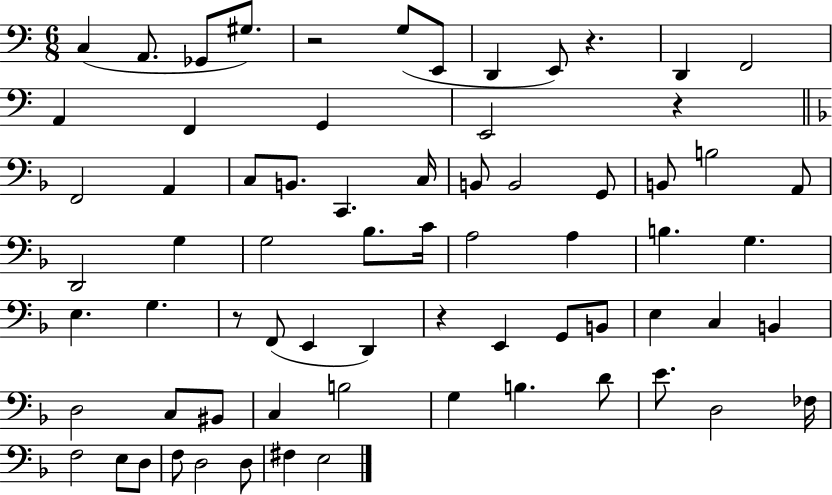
{
  \clef bass
  \numericTimeSignature
  \time 6/8
  \key c \major
  c4( a,8. ges,8 gis8.) | r2 g8( e,8 | d,4 e,8) r4. | d,4 f,2 | \break a,4 f,4 g,4 | e,2 r4 | \bar "||" \break \key f \major f,2 a,4 | c8 b,8. c,4. c16 | b,8 b,2 g,8 | b,8 b2 a,8 | \break d,2 g4 | g2 bes8. c'16 | a2 a4 | b4. g4. | \break e4. g4. | r8 f,8( e,4 d,4) | r4 e,4 g,8 b,8 | e4 c4 b,4 | \break d2 c8 bis,8 | c4 b2 | g4 b4. d'8 | e'8. d2 fes16 | \break f2 e8 d8 | f8 d2 d8 | fis4 e2 | \bar "|."
}